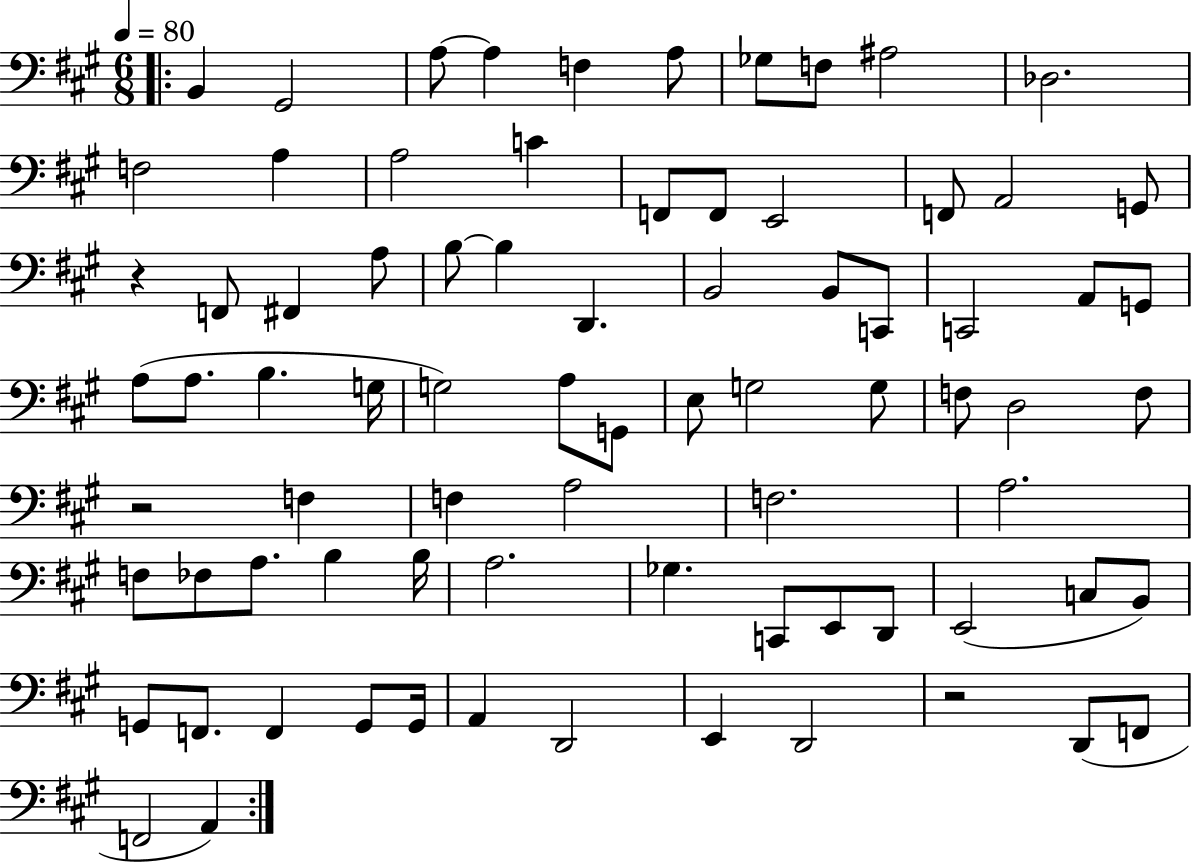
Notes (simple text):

B2/q G#2/h A3/e A3/q F3/q A3/e Gb3/e F3/e A#3/h Db3/h. F3/h A3/q A3/h C4/q F2/e F2/e E2/h F2/e A2/h G2/e R/q F2/e F#2/q A3/e B3/e B3/q D2/q. B2/h B2/e C2/e C2/h A2/e G2/e A3/e A3/e. B3/q. G3/s G3/h A3/e G2/e E3/e G3/h G3/e F3/e D3/h F3/e R/h F3/q F3/q A3/h F3/h. A3/h. F3/e Fb3/e A3/e. B3/q B3/s A3/h. Gb3/q. C2/e E2/e D2/e E2/h C3/e B2/e G2/e F2/e. F2/q G2/e G2/s A2/q D2/h E2/q D2/h R/h D2/e F2/e F2/h A2/q